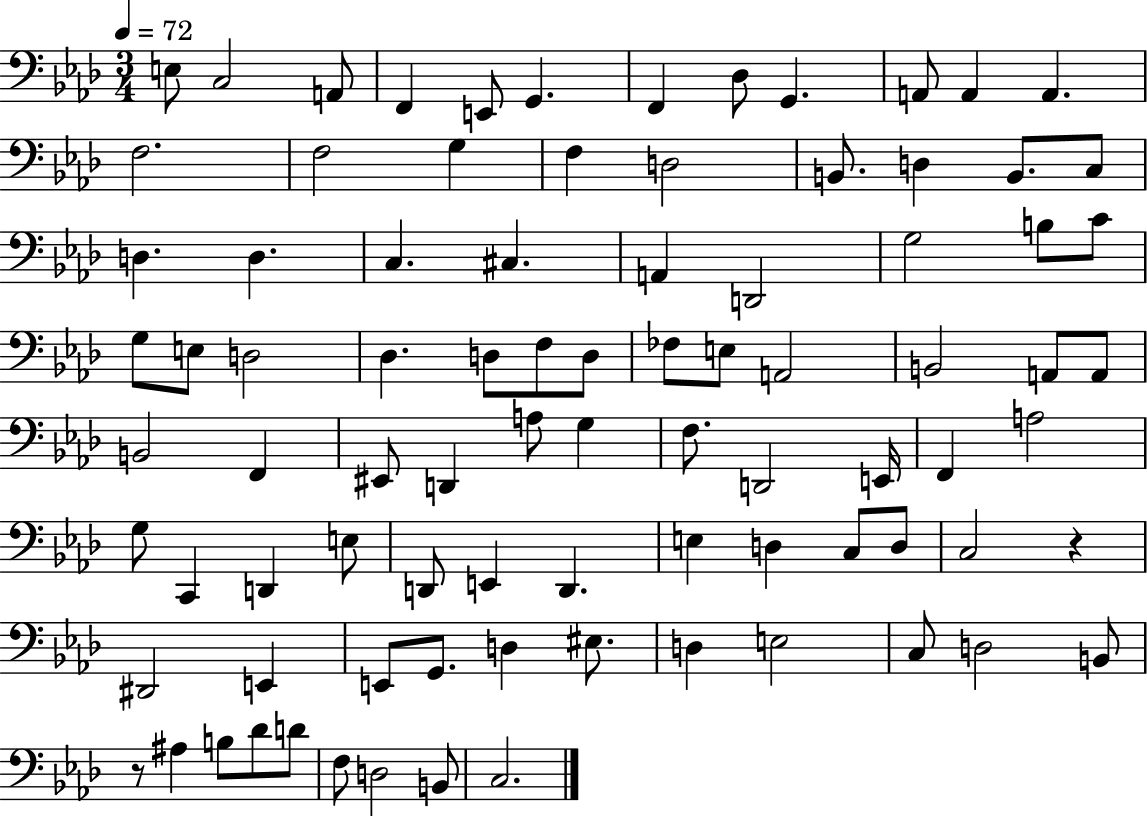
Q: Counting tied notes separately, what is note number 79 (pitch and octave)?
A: B3